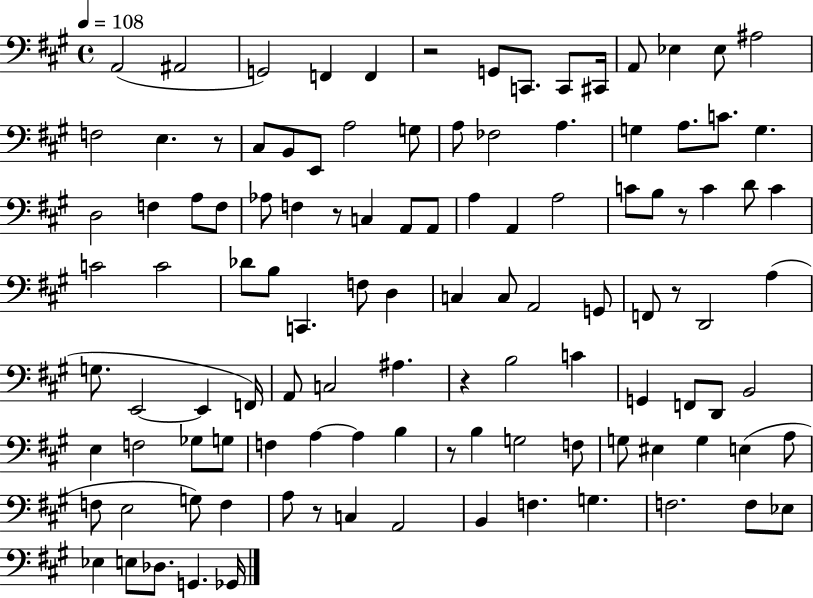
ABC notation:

X:1
T:
M:C
L:1/8
Q:1/4=108
K:A clef=bass
(A,,4 ^A,,4 | =G,,4) =F,,2 =F,,2 | z4 =G,, =C,,3/2 =C,, ^C,,/2 | A,, _E,2 _E, ^A,4 |
=F,4 E,3 z | C, B,, E,, A,4 =G, | A, _F,4 A,3 | =G,2 A,3/2 =C3/2 =G,3 |
D,4 =F,2 A, =F, | _A, =F,2 z =C,2 =A,, =A,, | A,2 A,,2 A,4 | =C B, z =C2 D =C2 |
=C4 =C4 | _D B, =C,,3 =F, =D,2 | =C,2 =C, A,,4 =G,, | =F,, z D,,4 (A,2 |
=G,3/2 E,,4- E,,2 =F,,/2) | A,, =C,4 ^A,3 | z2 B,4 =C2 | =G,,2 =F,, D,, B,,4 |
E,2 =F,4 _G, =G, | =F,2 A,2- A,2 B,2 | z B,2 =G,4 =F, | =G, ^E,2 =G,2 (=E,2 A, |
=F, E,4 =G,) =F,2 | A, z =C,2 A,,4 | B,,2 =F,3 =G,3 | =F,6 =F, _E, |
_E,2 =E, _D,3/2 =G,,3 _G,,/2 |]